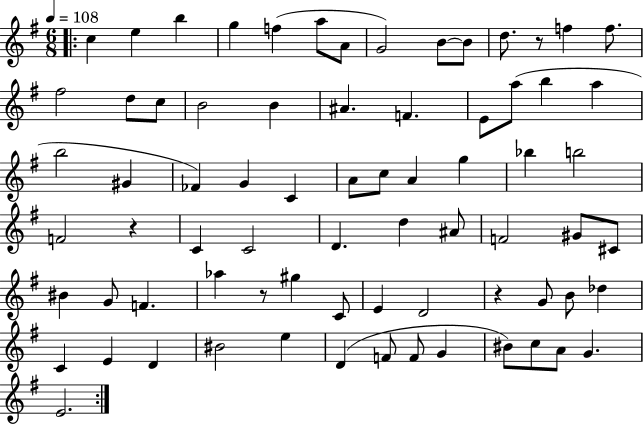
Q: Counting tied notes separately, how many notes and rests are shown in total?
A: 73